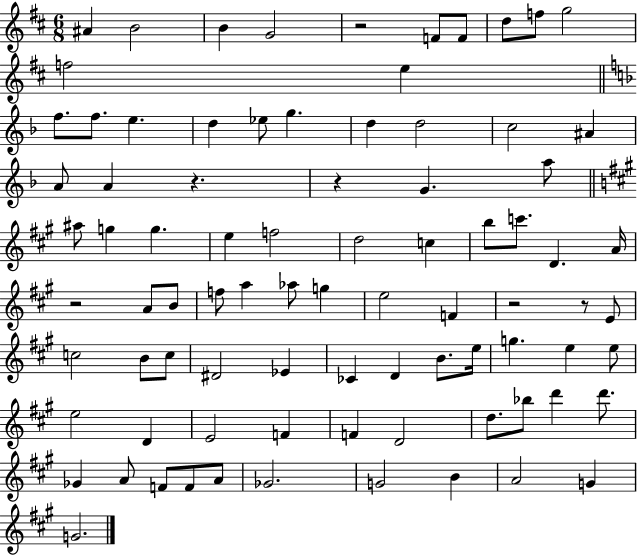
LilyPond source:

{
  \clef treble
  \numericTimeSignature
  \time 6/8
  \key d \major
  ais'4 b'2 | b'4 g'2 | r2 f'8 f'8 | d''8 f''8 g''2 | \break f''2 e''4 | \bar "||" \break \key d \minor f''8. f''8. e''4. | d''4 ees''8 g''4. | d''4 d''2 | c''2 ais'4 | \break a'8 a'4 r4. | r4 g'4. a''8 | \bar "||" \break \key a \major ais''8 g''4 g''4. | e''4 f''2 | d''2 c''4 | b''8 c'''8. d'4. a'16 | \break r2 a'8 b'8 | f''8 a''4 aes''8 g''4 | e''2 f'4 | r2 r8 e'8 | \break c''2 b'8 c''8 | dis'2 ees'4 | ces'4 d'4 b'8. e''16 | g''4. e''4 e''8 | \break e''2 d'4 | e'2 f'4 | f'4 d'2 | d''8. bes''8 d'''4 d'''8. | \break ges'4 a'8 f'8 f'8 a'8 | ges'2. | g'2 b'4 | a'2 g'4 | \break g'2. | \bar "|."
}